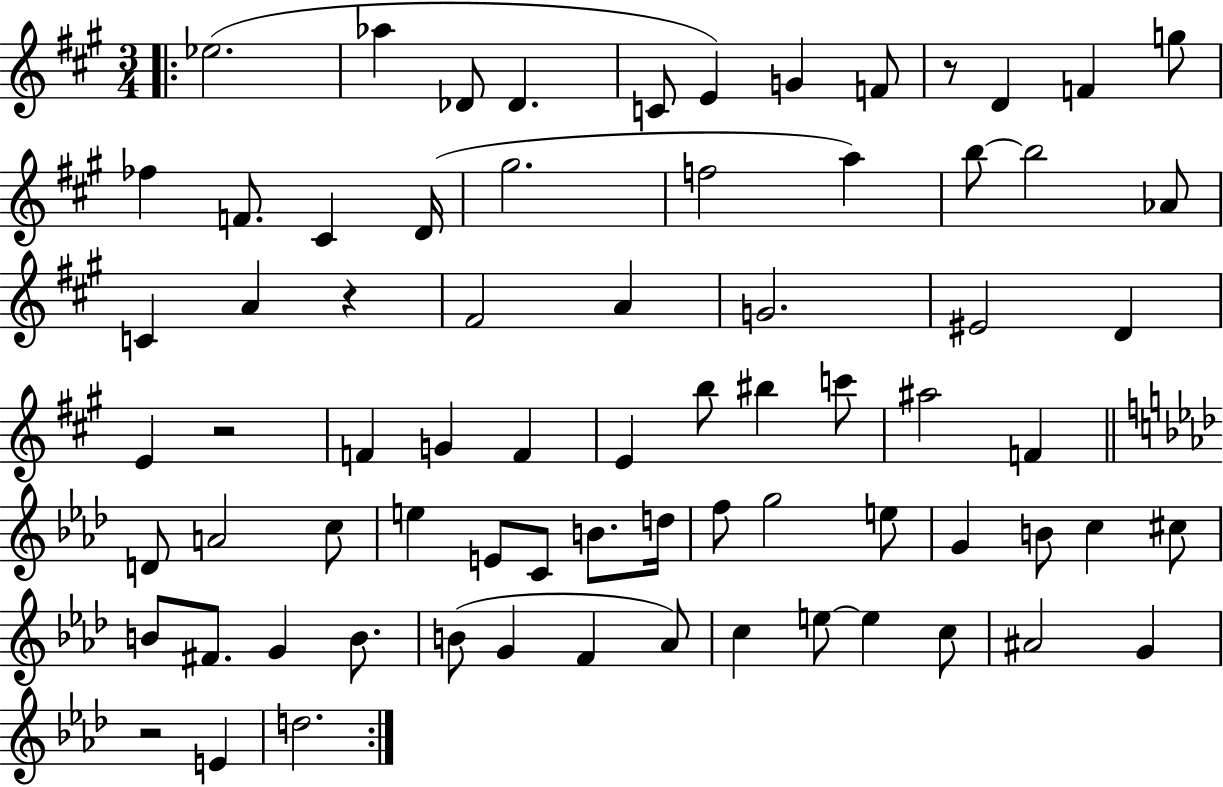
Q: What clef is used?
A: treble